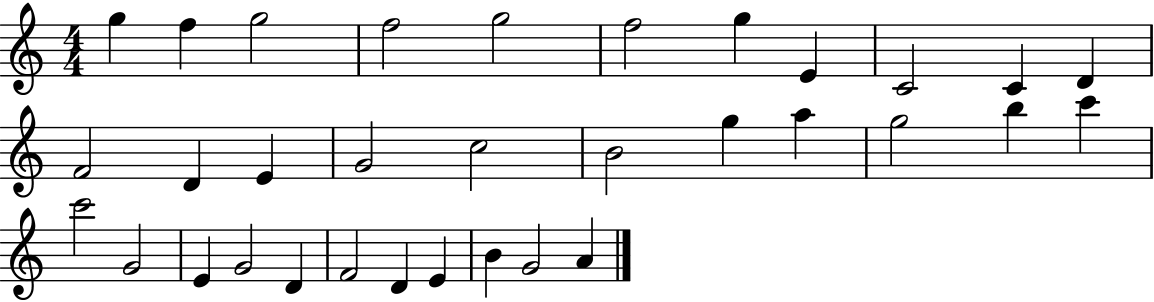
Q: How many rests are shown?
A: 0